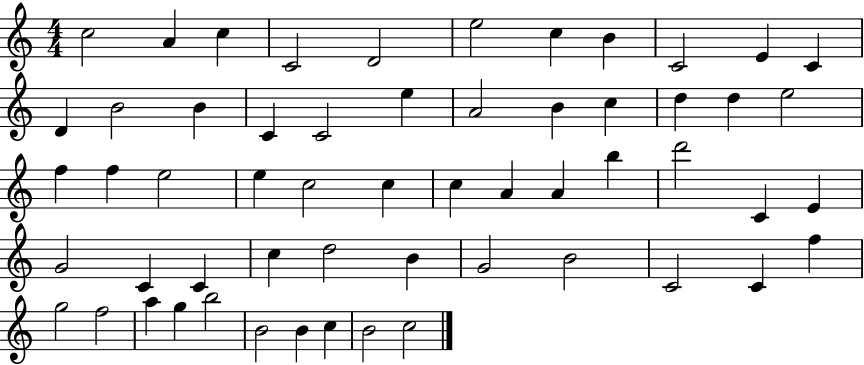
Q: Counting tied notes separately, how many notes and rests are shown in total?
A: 57